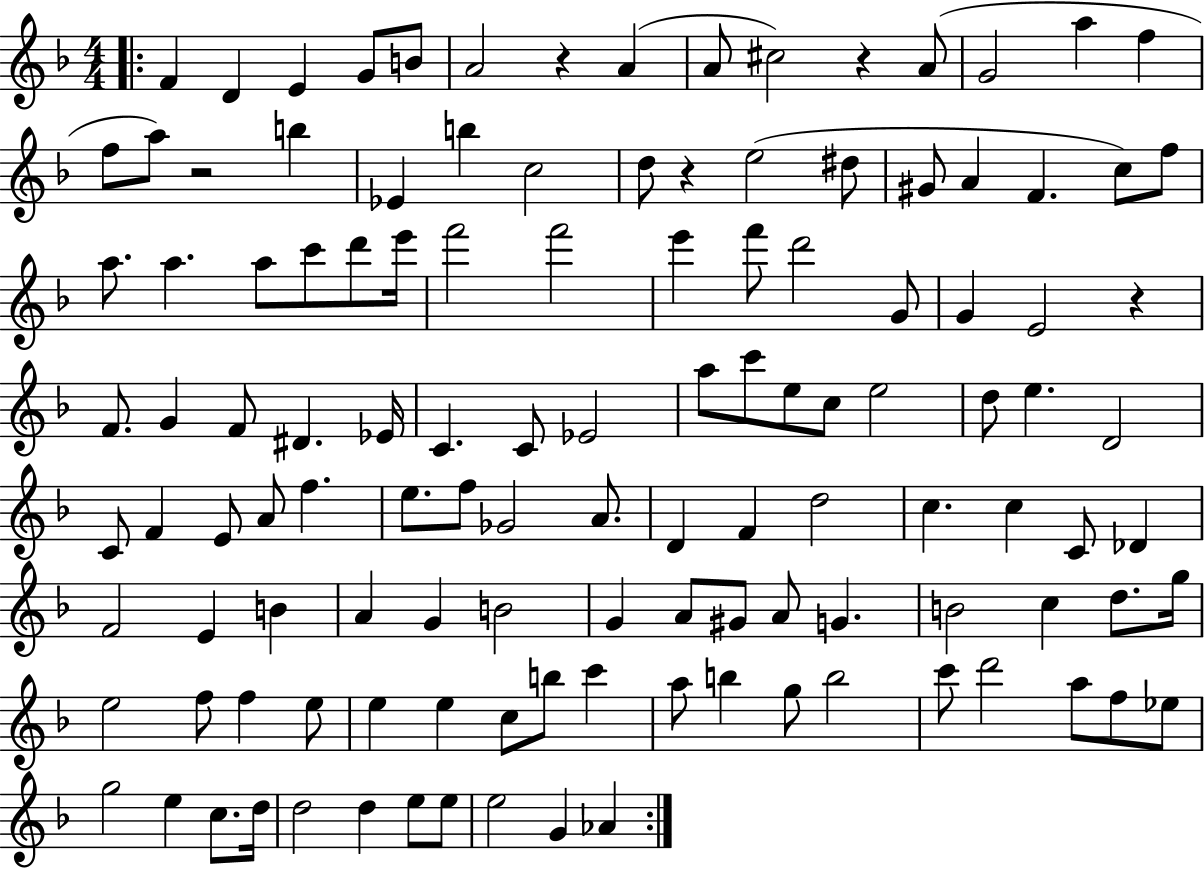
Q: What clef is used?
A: treble